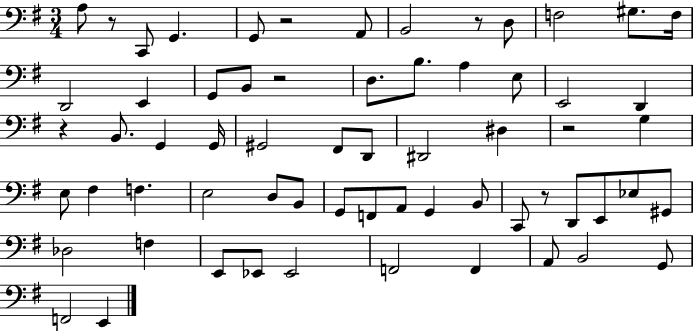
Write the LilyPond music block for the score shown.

{
  \clef bass
  \numericTimeSignature
  \time 3/4
  \key g \major
  a8 r8 c,8 g,4. | g,8 r2 a,8 | b,2 r8 d8 | f2 gis8. f16 | \break d,2 e,4 | g,8 b,8 r2 | d8. b8. a4 e8 | e,2 d,4 | \break r4 b,8. g,4 g,16 | gis,2 fis,8 d,8 | dis,2 dis4 | r2 g4 | \break e8 fis4 f4. | e2 d8 b,8 | g,8 f,8 a,8 g,4 b,8 | c,8 r8 d,8 e,8 ees8 gis,8 | \break des2 f4 | e,8 ees,8 ees,2 | f,2 f,4 | a,8 b,2 g,8 | \break f,2 e,4 | \bar "|."
}